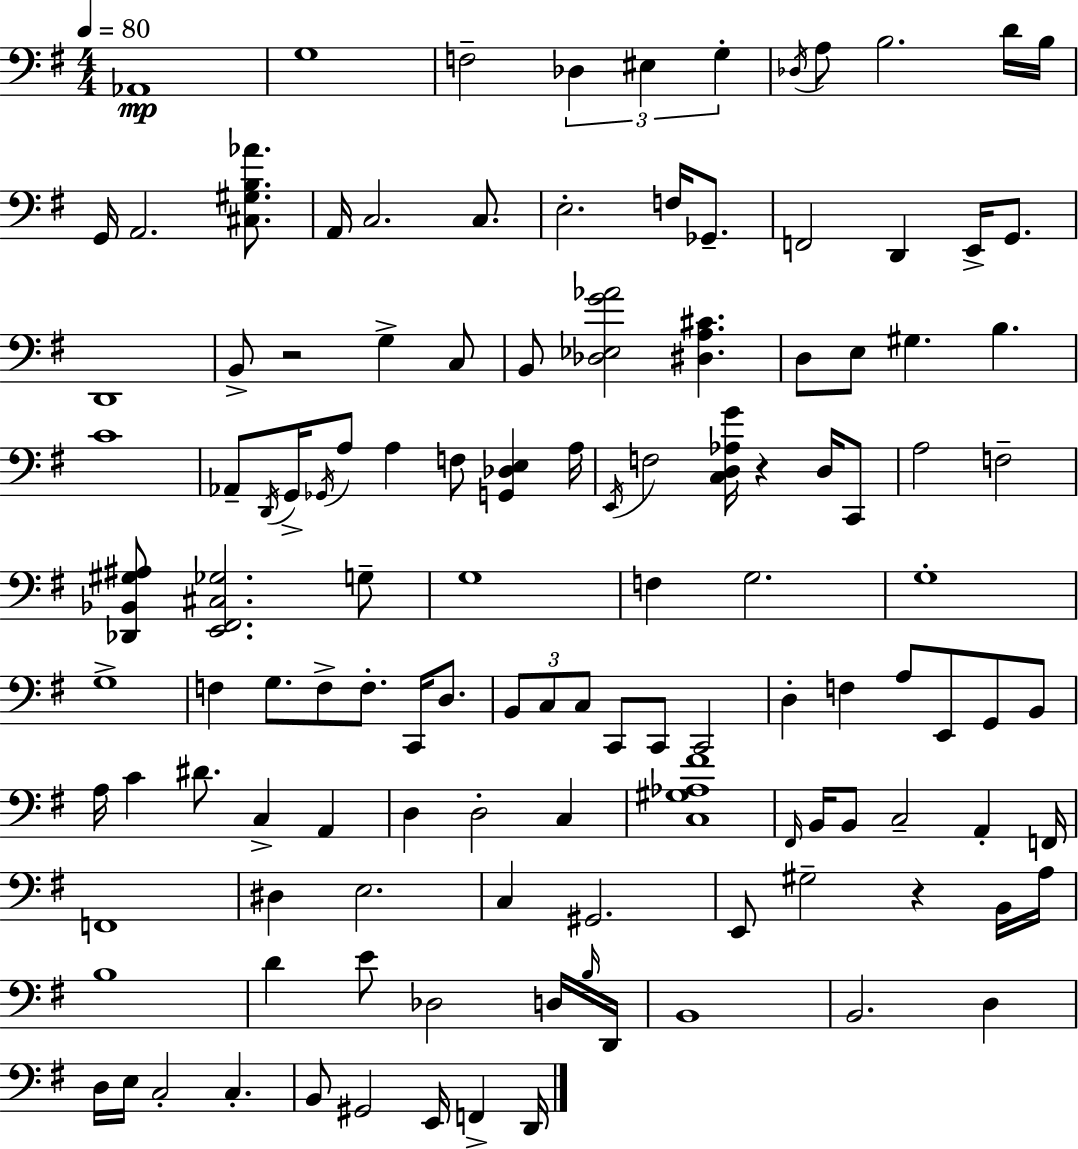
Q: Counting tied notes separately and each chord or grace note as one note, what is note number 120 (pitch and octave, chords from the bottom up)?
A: F2